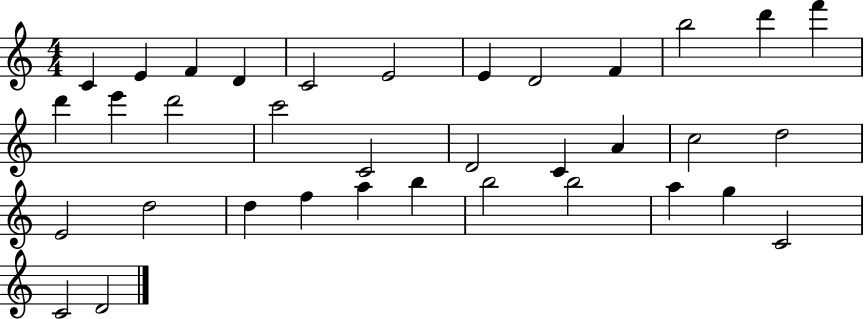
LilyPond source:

{
  \clef treble
  \numericTimeSignature
  \time 4/4
  \key c \major
  c'4 e'4 f'4 d'4 | c'2 e'2 | e'4 d'2 f'4 | b''2 d'''4 f'''4 | \break d'''4 e'''4 d'''2 | c'''2 c'2 | d'2 c'4 a'4 | c''2 d''2 | \break e'2 d''2 | d''4 f''4 a''4 b''4 | b''2 b''2 | a''4 g''4 c'2 | \break c'2 d'2 | \bar "|."
}